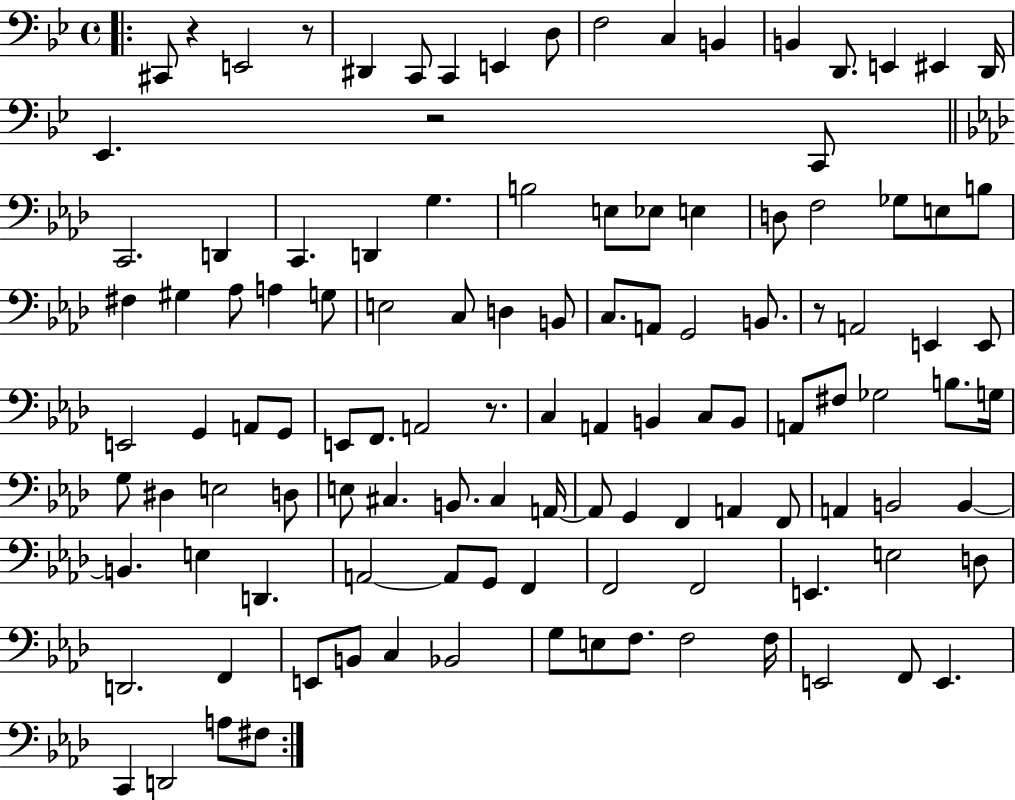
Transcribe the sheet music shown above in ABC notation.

X:1
T:
M:C
L:1/8
K:Bb clef=bass
|: ^C,, z2 =E,,4 z | ^D,,2 C,, C,,2 =E,,2 =D, | F,4 C,2 =B,,2 | =B,,2 D,,3/2 =E,,2 ^E,,2 D,,/2 |
E,,3 z4 C,, ||
K:Fm clef=bass
C,,6 =D,,2 | C,,3 =D,,2 G,3 | =B,4 =E, _E, =E,2 | =D, F,4 _G, =E, =B, |
^F,2 ^G,2 A, =A,2 =G, | =E,4 C, =D,2 =B,, | C,3/2 =A,, G,,4 =B,,3/2 | z =A,,4 =E,,2 =E,, |
=E,,4 G,,2 =A,, G,, | =E,, F,,3/2 =A,,4 z3/2 | C,2 =A,,2 =B,,2 C, =B,, | =A,, ^F, _G,4 =B,3/2 =G,/2 |
G, ^D,2 =E,4 =D, | =E, ^C,3 =B,,3/2 ^C,2 =A,,/2- | =A,, G,,2 F,,2 =A,,2 F,, | =A,,2 =B,,4 =B,,2- |
=B,,3 =E,2 =D,,3 | =A,,4- =A,, G,, F,,2 | F,,4 F,,4 | =E,,3 =E,4 =D, |
=D,,6 F,,2 | =E,, =B,, C,2 _B,,4 | G, =E, F,3/2 F,4 F,/2 | =E,,4 F,, =E,,3 |
C,,2 =D,,4 =A, ^F, :|